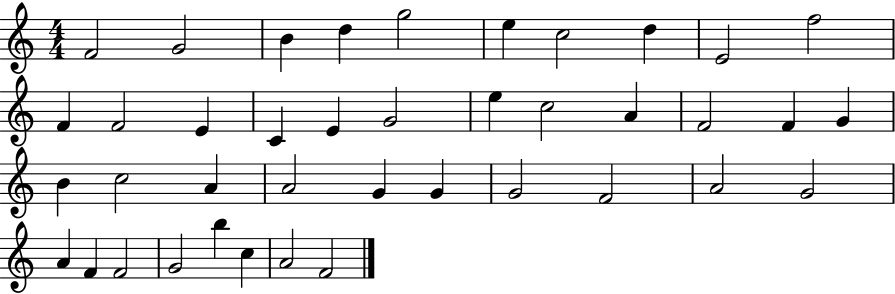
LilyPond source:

{
  \clef treble
  \numericTimeSignature
  \time 4/4
  \key c \major
  f'2 g'2 | b'4 d''4 g''2 | e''4 c''2 d''4 | e'2 f''2 | \break f'4 f'2 e'4 | c'4 e'4 g'2 | e''4 c''2 a'4 | f'2 f'4 g'4 | \break b'4 c''2 a'4 | a'2 g'4 g'4 | g'2 f'2 | a'2 g'2 | \break a'4 f'4 f'2 | g'2 b''4 c''4 | a'2 f'2 | \bar "|."
}